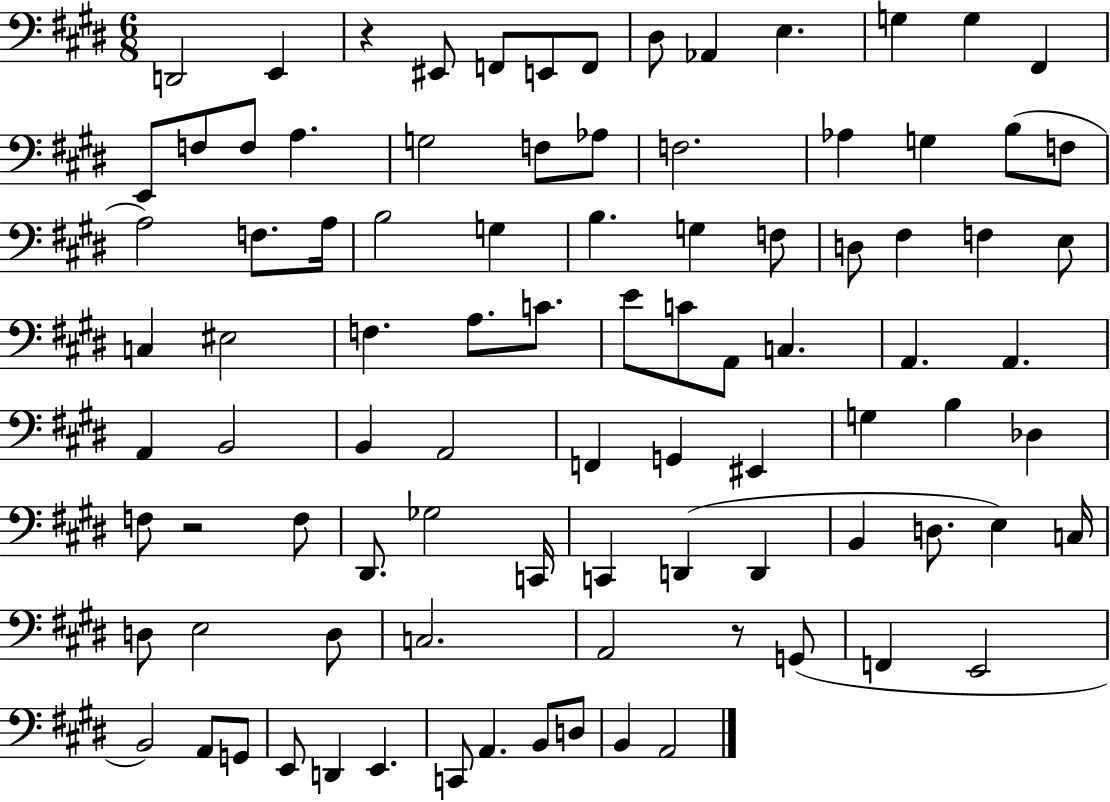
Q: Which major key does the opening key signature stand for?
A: E major